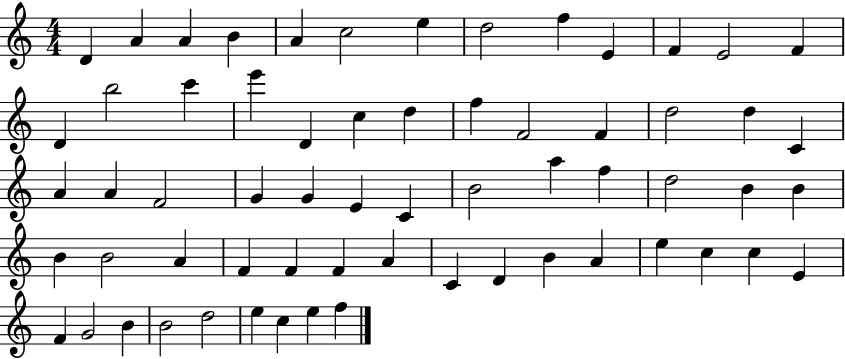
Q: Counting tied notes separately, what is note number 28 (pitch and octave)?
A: A4